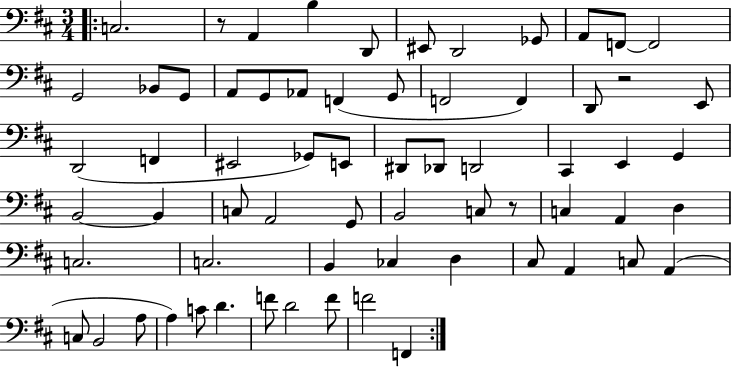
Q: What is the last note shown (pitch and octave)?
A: F2